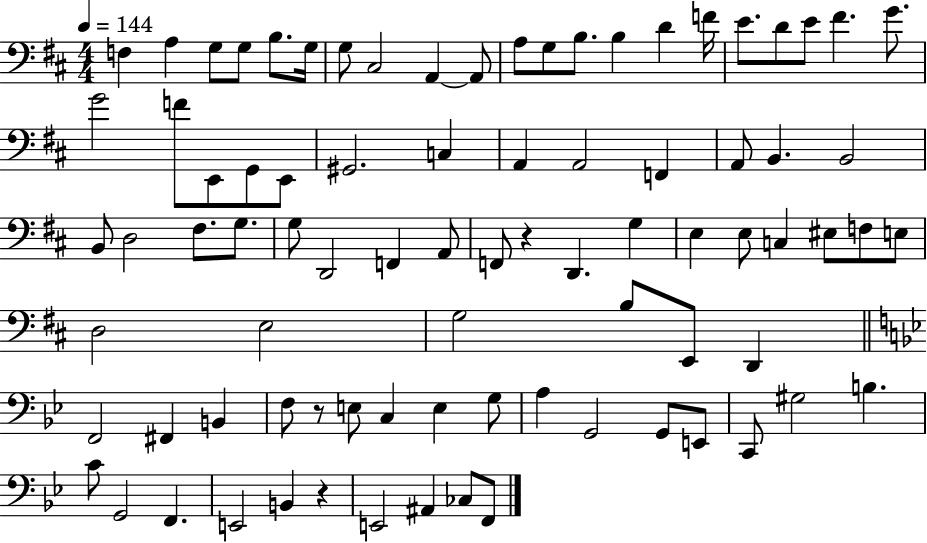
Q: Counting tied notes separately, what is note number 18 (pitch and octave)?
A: D4